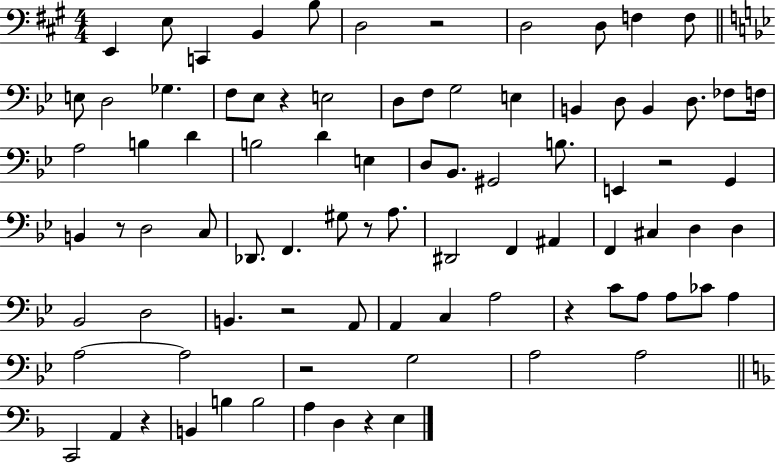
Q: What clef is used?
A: bass